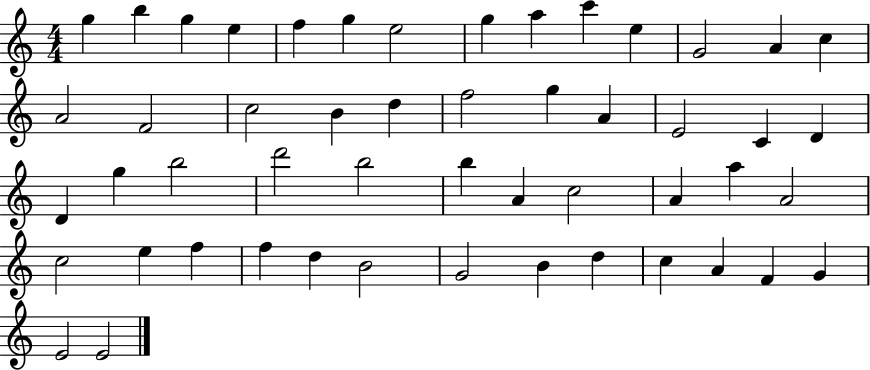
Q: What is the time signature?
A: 4/4